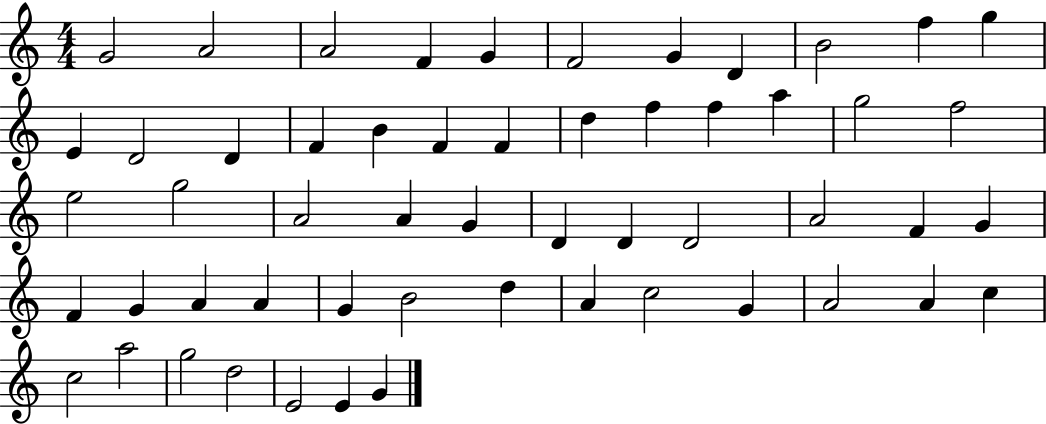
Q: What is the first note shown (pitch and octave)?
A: G4